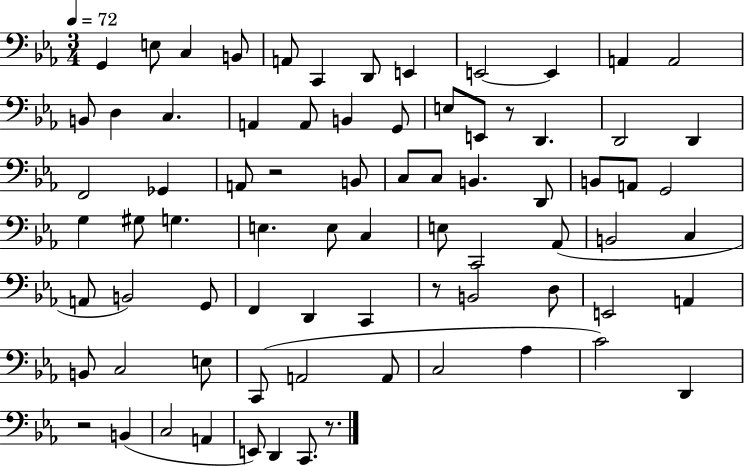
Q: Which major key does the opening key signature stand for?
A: Eb major